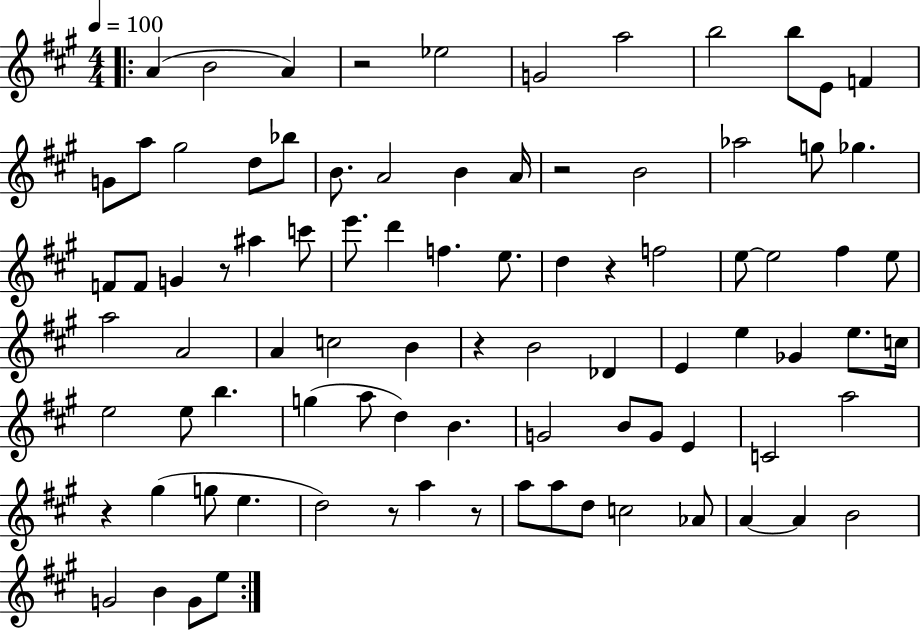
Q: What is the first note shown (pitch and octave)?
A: A4